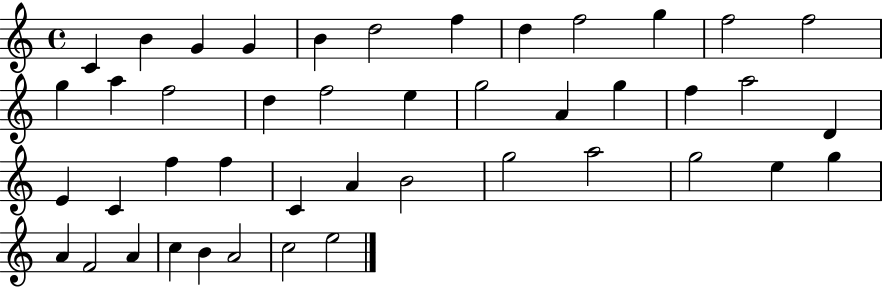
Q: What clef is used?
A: treble